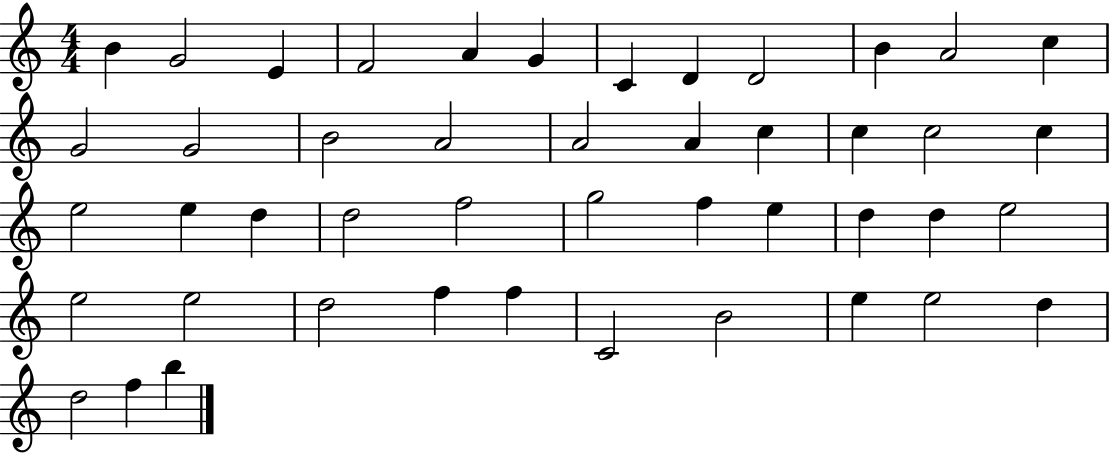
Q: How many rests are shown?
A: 0